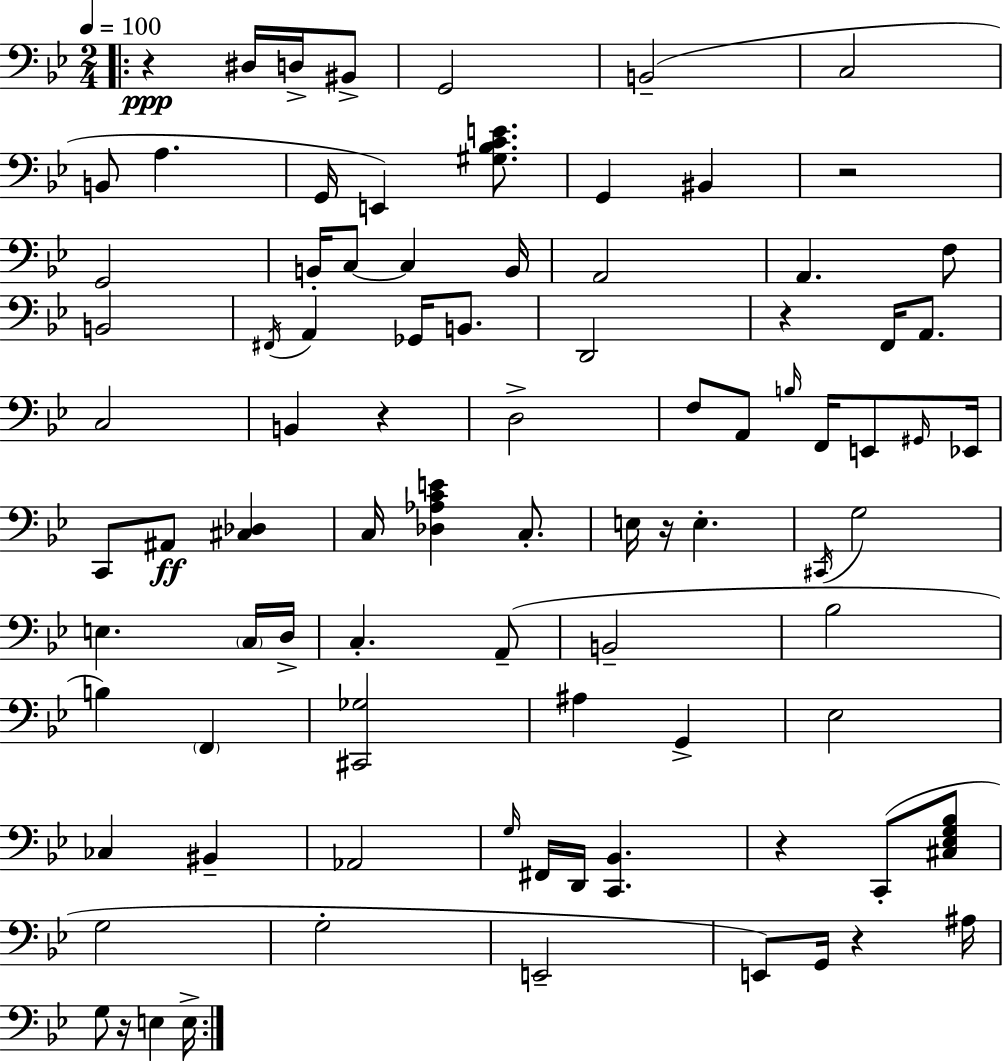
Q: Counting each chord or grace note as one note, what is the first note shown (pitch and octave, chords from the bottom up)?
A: D#3